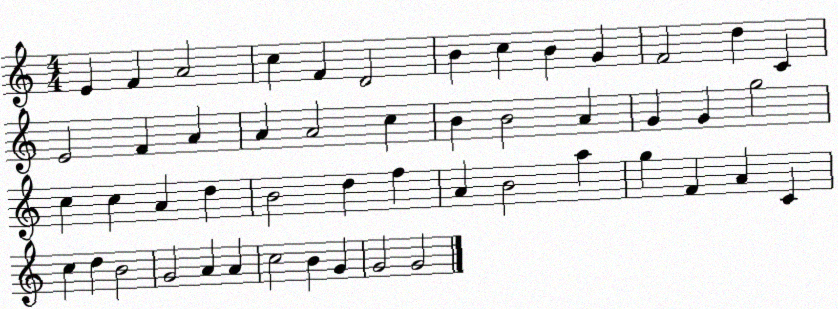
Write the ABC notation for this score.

X:1
T:
M:4/4
L:1/8
K:C
E2 F2 A4 | c2 F2 D4 | B2 c2 B2 G2 | F4 d2 C2 |
E4 F2 A2 | A2 A4 c2 | B2 B4 A2 | G2 G2 g4 |
c2 c2 A2 d2 | B4 d2 f2 | A2 B4 a2 | g2 F2 A2 C2 |
c2 d2 B4 | G4 A2 A2 | c4 B2 G2 | G4 G4 |]